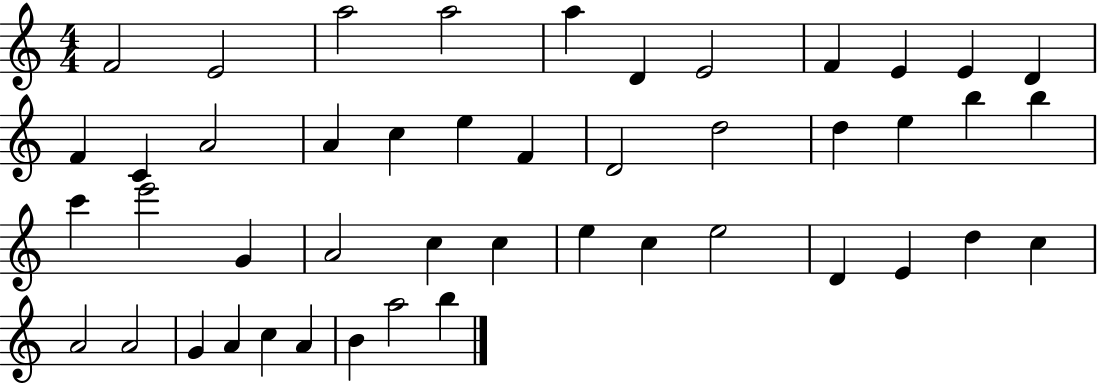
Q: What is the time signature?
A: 4/4